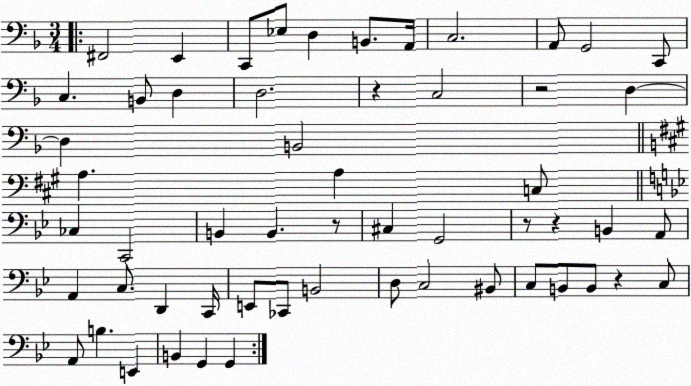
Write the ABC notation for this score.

X:1
T:
M:3/4
L:1/8
K:F clef=bass
|: ^F,,4 E,,2 | C,, _E, D,2 =B,,3/2 A,,/2 | C,6 | A,, G,,4 C,, |
C,3 =B,, D,2 | D,6 | z2 C,4 | z4 D,2- |
D,2 =B,,4 ||
K:A clef=bass
A,3 A,2 =C, ||
K:Bb clef=bass
_C,2 =C,,4 | =B,,2 =B,,3 z | ^C,2 G,,4 | z z2 =B,,2 A,, |
A,,2 C,3/2 D,,2 C,,/2 | =E,, _C,, =B,,4 | D, C,4 ^B,, | C, =B,, =B,, z2 C, |
A,, =B,3 =E,,2 | =B,,2 G,,2 G,,2 :|